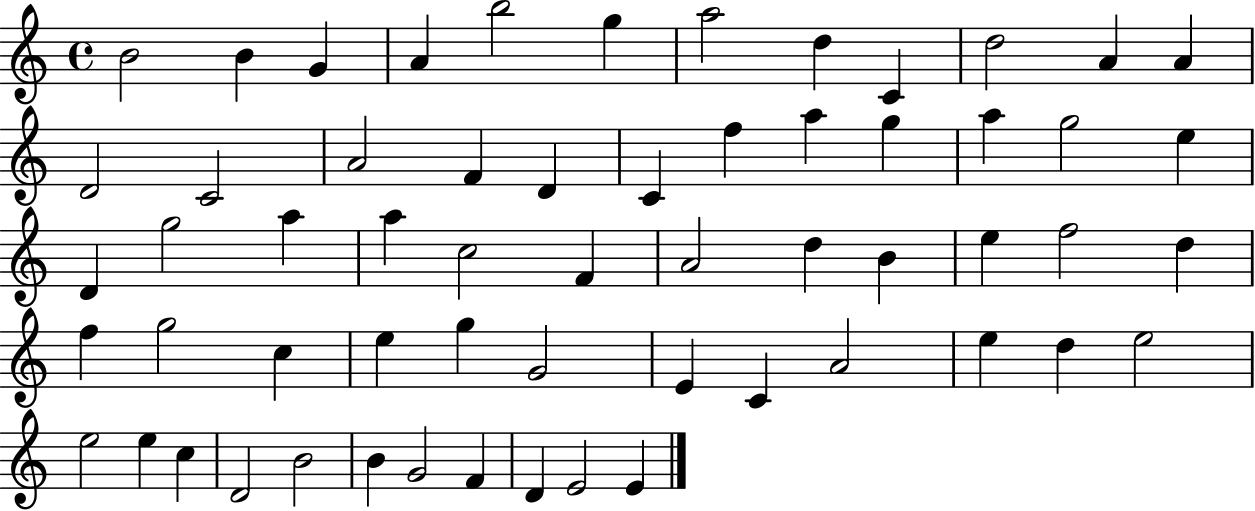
B4/h B4/q G4/q A4/q B5/h G5/q A5/h D5/q C4/q D5/h A4/q A4/q D4/h C4/h A4/h F4/q D4/q C4/q F5/q A5/q G5/q A5/q G5/h E5/q D4/q G5/h A5/q A5/q C5/h F4/q A4/h D5/q B4/q E5/q F5/h D5/q F5/q G5/h C5/q E5/q G5/q G4/h E4/q C4/q A4/h E5/q D5/q E5/h E5/h E5/q C5/q D4/h B4/h B4/q G4/h F4/q D4/q E4/h E4/q